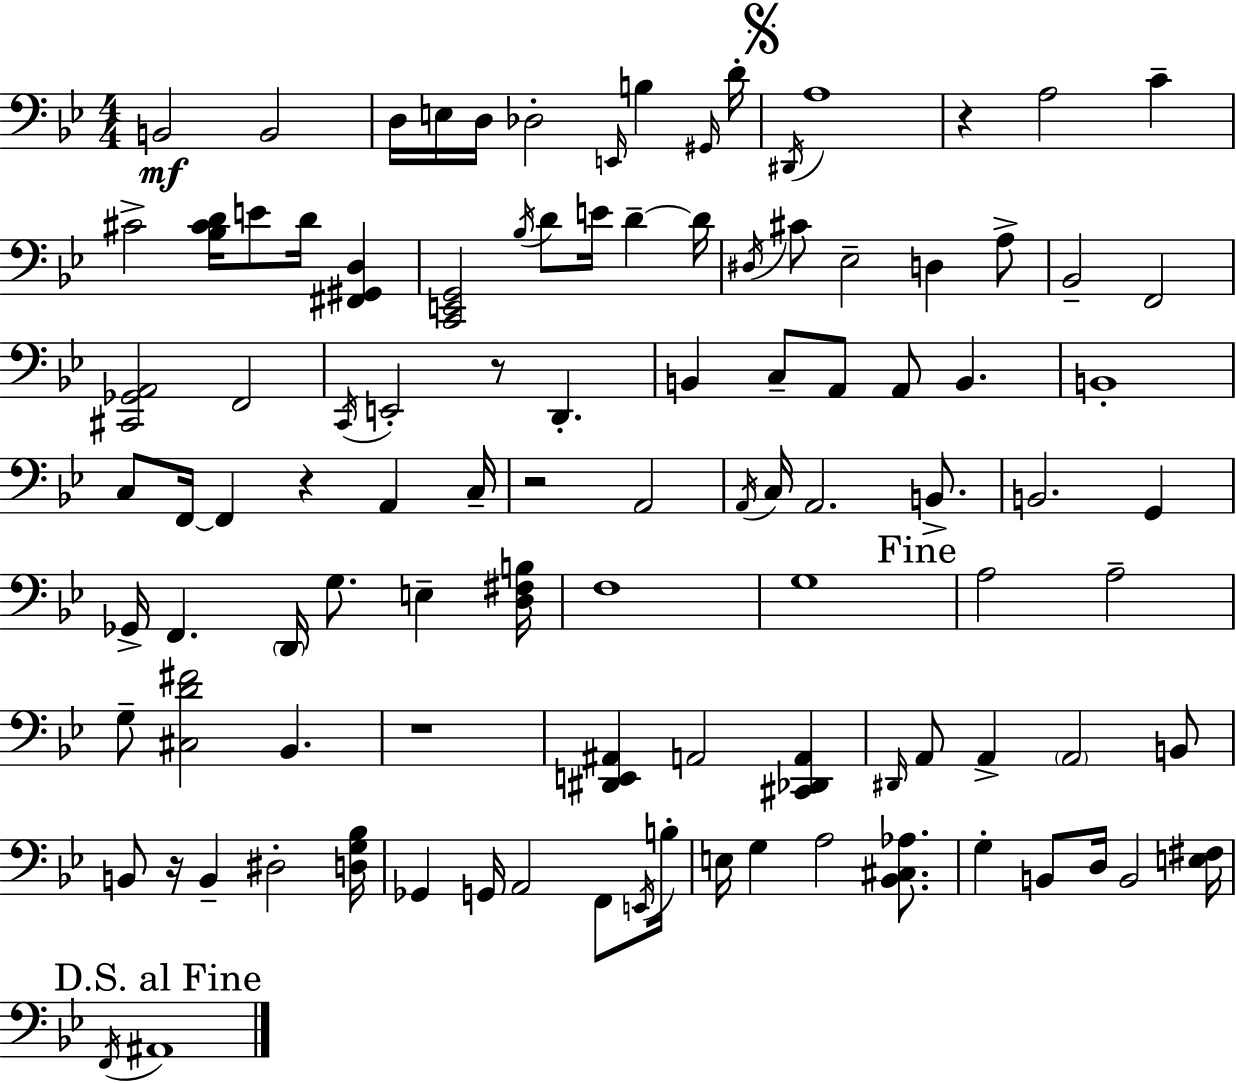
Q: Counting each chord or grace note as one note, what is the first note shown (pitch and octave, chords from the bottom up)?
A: B2